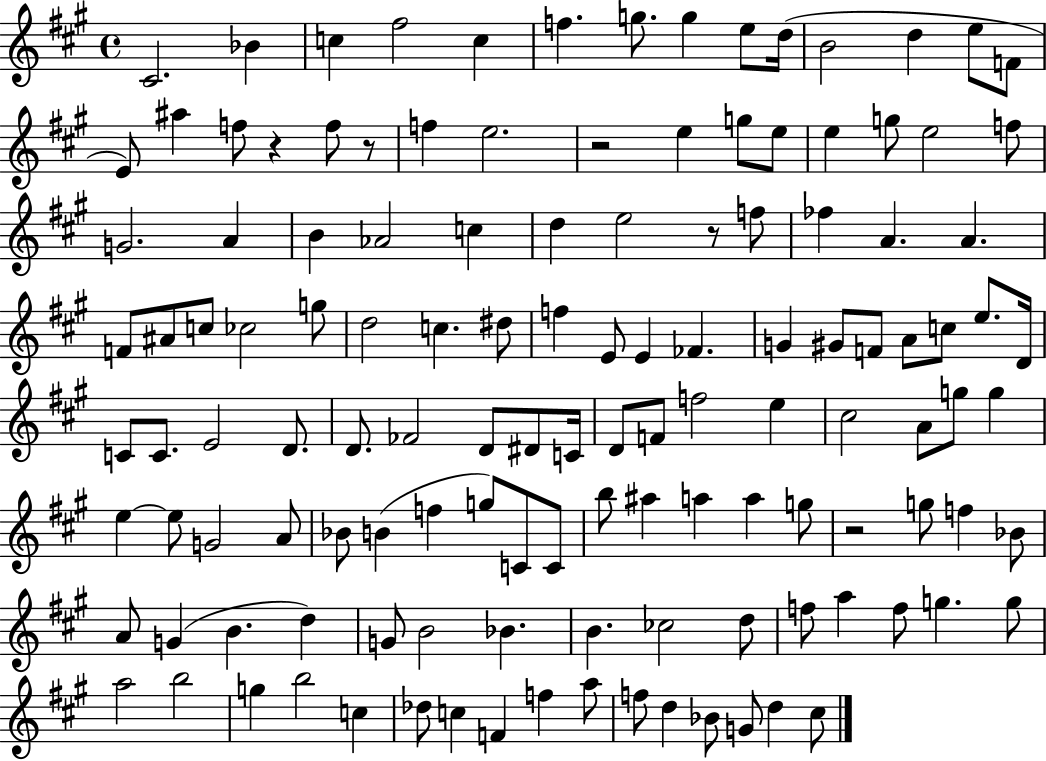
C#4/h. Bb4/q C5/q F#5/h C5/q F5/q. G5/e. G5/q E5/e D5/s B4/h D5/q E5/e F4/e E4/e A#5/q F5/e R/q F5/e R/e F5/q E5/h. R/h E5/q G5/e E5/e E5/q G5/e E5/h F5/e G4/h. A4/q B4/q Ab4/h C5/q D5/q E5/h R/e F5/e Fb5/q A4/q. A4/q. F4/e A#4/e C5/e Cb5/h G5/e D5/h C5/q. D#5/e F5/q E4/e E4/q Fb4/q. G4/q G#4/e F4/e A4/e C5/e E5/e. D4/s C4/e C4/e. E4/h D4/e. D4/e. Fb4/h D4/e D#4/e C4/s D4/e F4/e F5/h E5/q C#5/h A4/e G5/e G5/q E5/q E5/e G4/h A4/e Bb4/e B4/q F5/q G5/e C4/e C4/e B5/e A#5/q A5/q A5/q G5/e R/h G5/e F5/q Bb4/e A4/e G4/q B4/q. D5/q G4/e B4/h Bb4/q. B4/q. Cb5/h D5/e F5/e A5/q F5/e G5/q. G5/e A5/h B5/h G5/q B5/h C5/q Db5/e C5/q F4/q F5/q A5/e F5/e D5/q Bb4/e G4/e D5/q C#5/e